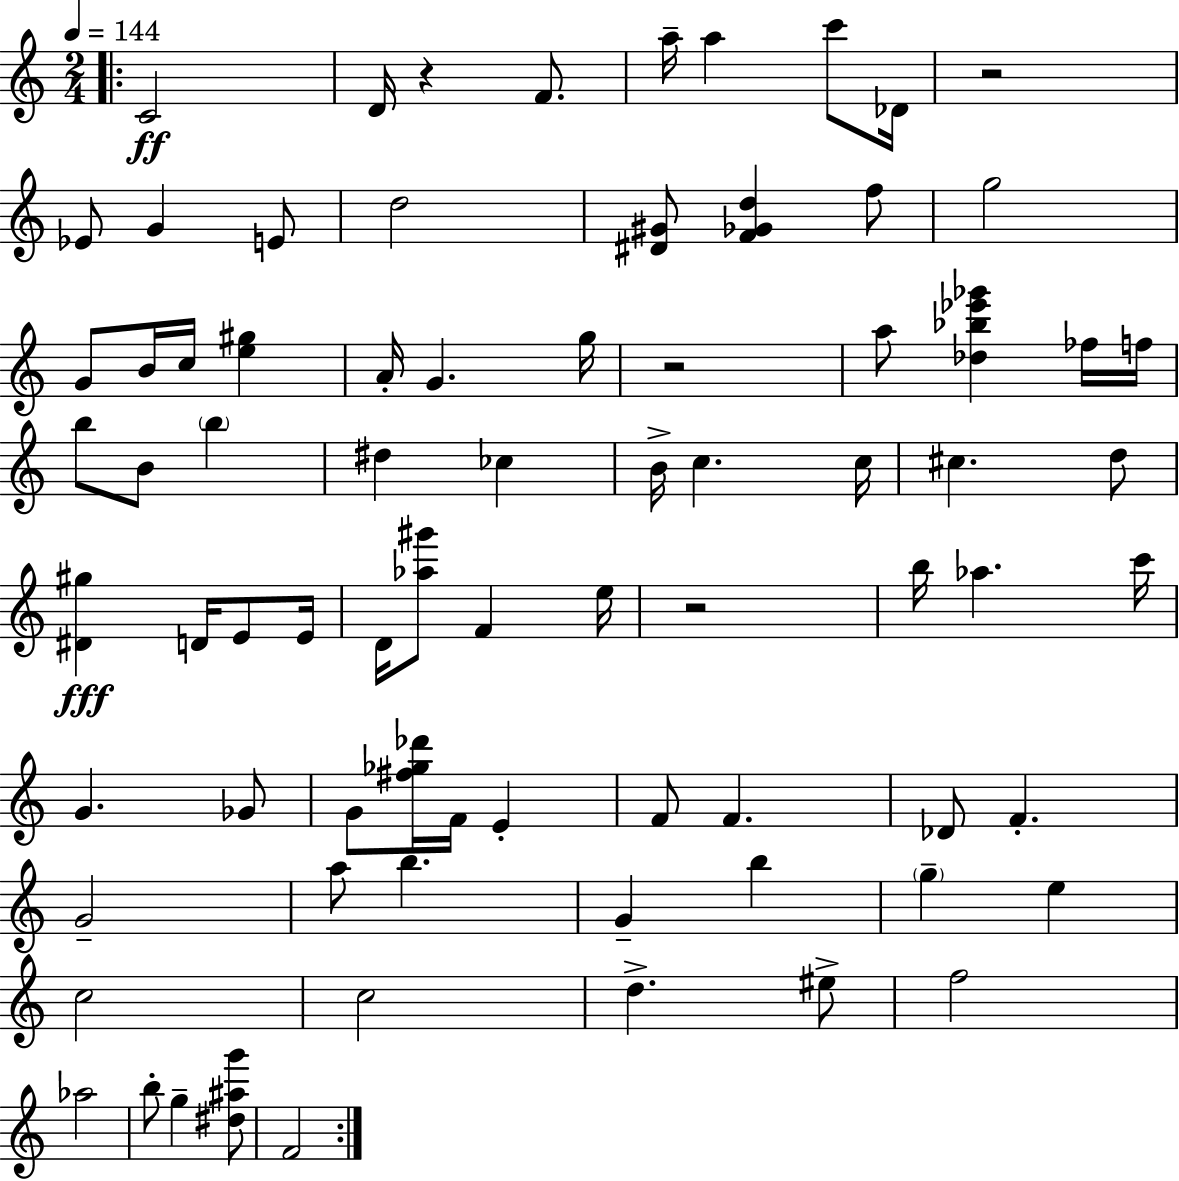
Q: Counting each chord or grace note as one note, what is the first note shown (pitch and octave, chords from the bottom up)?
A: C4